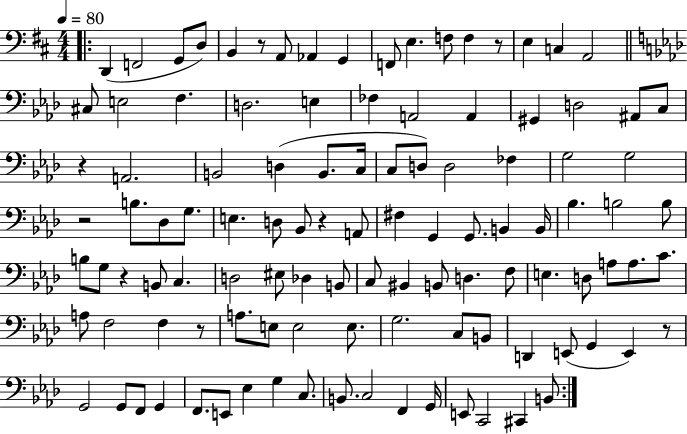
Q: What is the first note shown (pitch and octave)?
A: D2